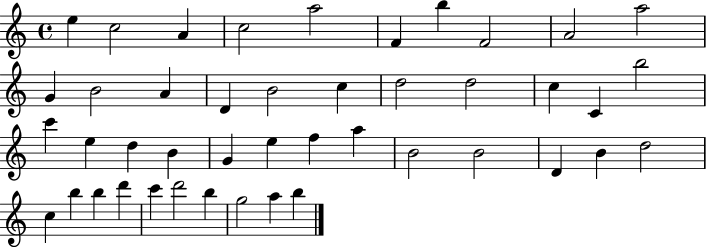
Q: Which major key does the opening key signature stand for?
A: C major